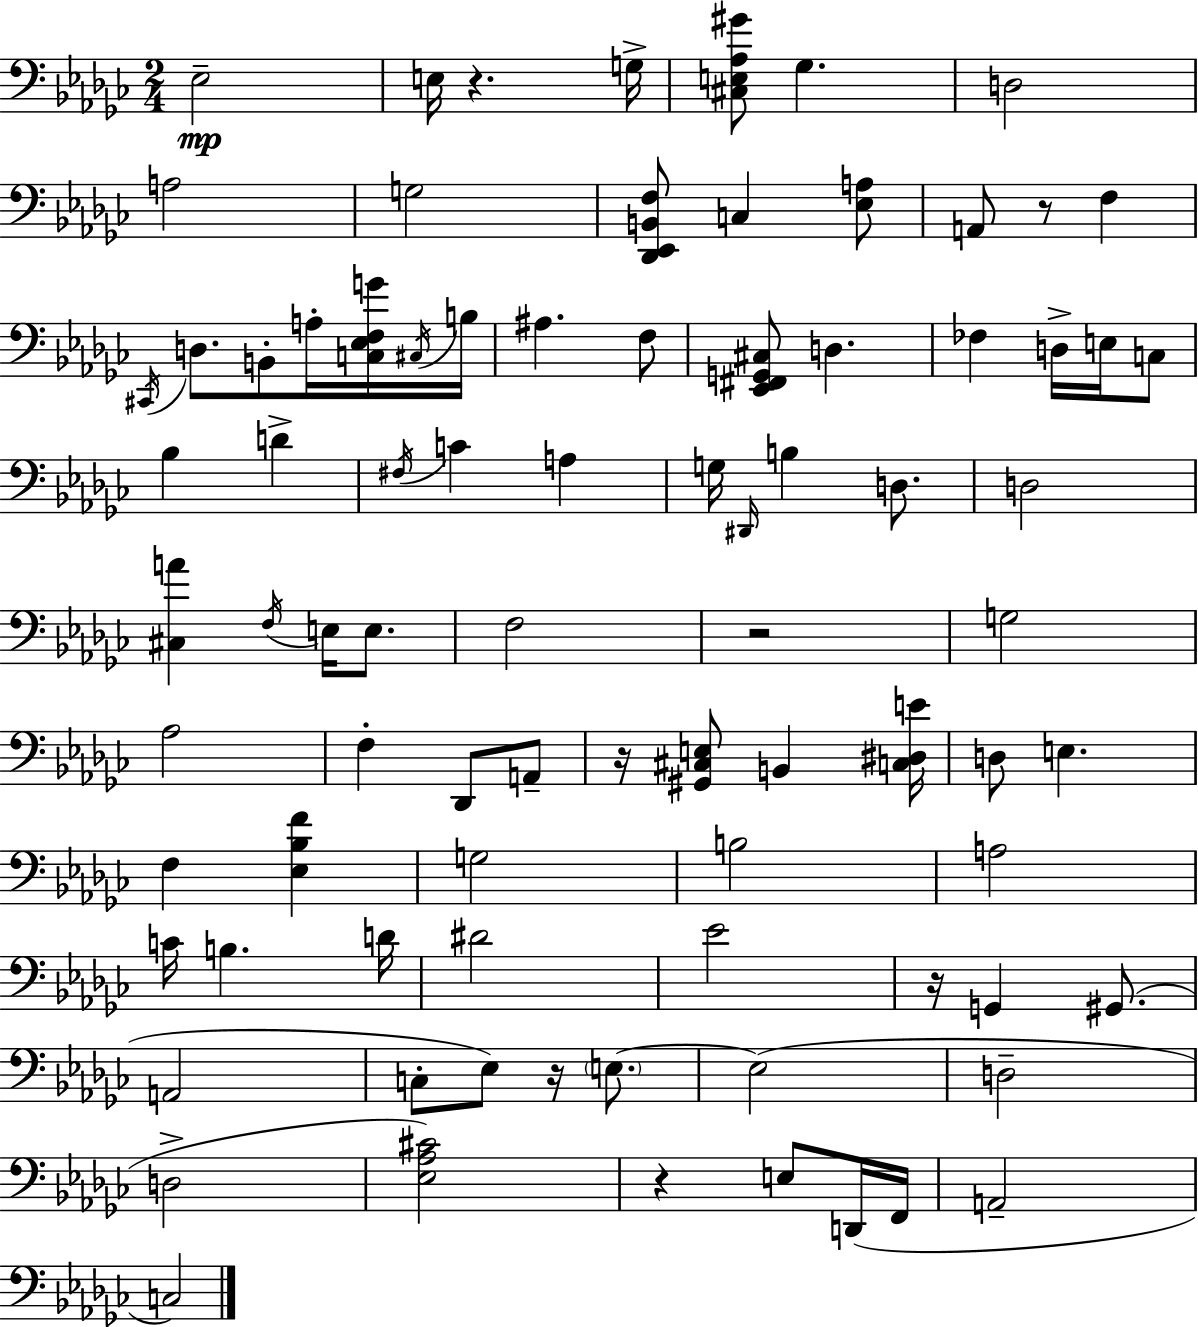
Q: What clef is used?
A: bass